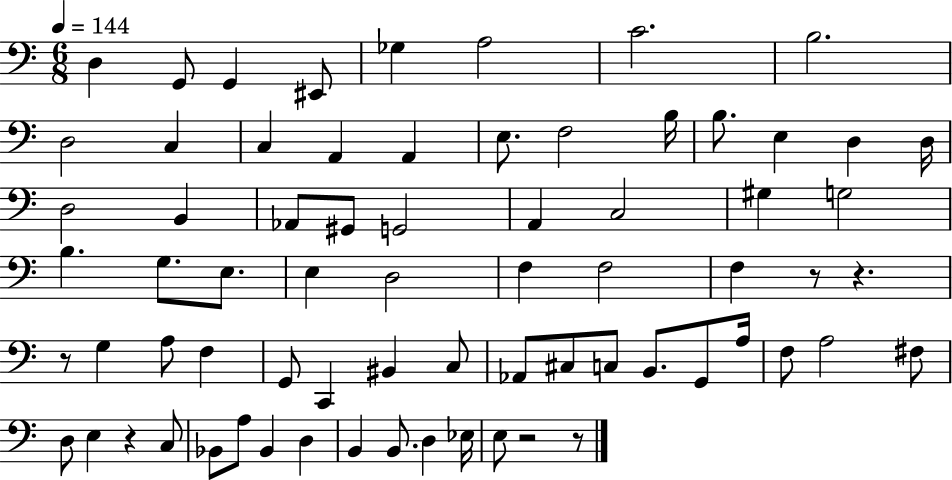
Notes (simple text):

D3/q G2/e G2/q E#2/e Gb3/q A3/h C4/h. B3/h. D3/h C3/q C3/q A2/q A2/q E3/e. F3/h B3/s B3/e. E3/q D3/q D3/s D3/h B2/q Ab2/e G#2/e G2/h A2/q C3/h G#3/q G3/h B3/q. G3/e. E3/e. E3/q D3/h F3/q F3/h F3/q R/e R/q. R/e G3/q A3/e F3/q G2/e C2/q B#2/q C3/e Ab2/e C#3/e C3/e B2/e. G2/e A3/s F3/e A3/h F#3/e D3/e E3/q R/q C3/e Bb2/e A3/e Bb2/q D3/q B2/q B2/e. D3/q Eb3/s E3/e R/h R/e